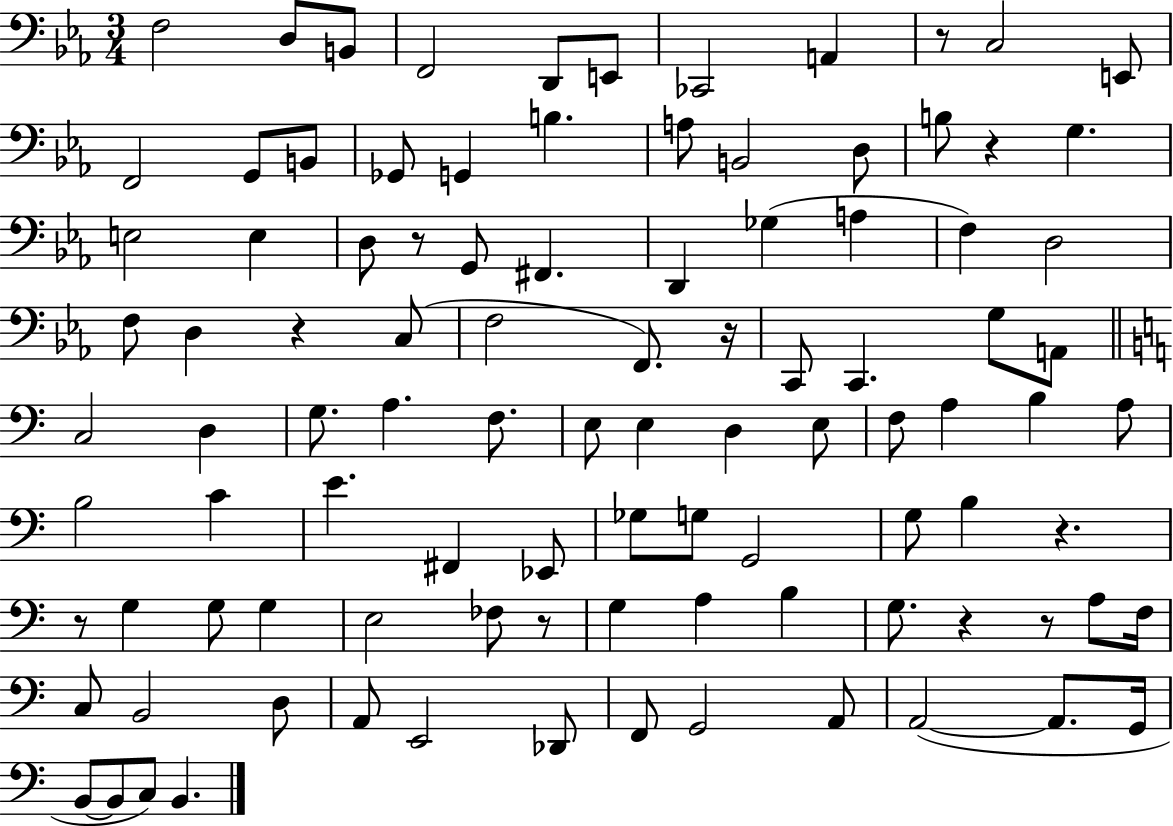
F3/h D3/e B2/e F2/h D2/e E2/e Cb2/h A2/q R/e C3/h E2/e F2/h G2/e B2/e Gb2/e G2/q B3/q. A3/e B2/h D3/e B3/e R/q G3/q. E3/h E3/q D3/e R/e G2/e F#2/q. D2/q Gb3/q A3/q F3/q D3/h F3/e D3/q R/q C3/e F3/h F2/e. R/s C2/e C2/q. G3/e A2/e C3/h D3/q G3/e. A3/q. F3/e. E3/e E3/q D3/q E3/e F3/e A3/q B3/q A3/e B3/h C4/q E4/q. F#2/q Eb2/e Gb3/e G3/e G2/h G3/e B3/q R/q. R/e G3/q G3/e G3/q E3/h Fb3/e R/e G3/q A3/q B3/q G3/e. R/q R/e A3/e F3/s C3/e B2/h D3/e A2/e E2/h Db2/e F2/e G2/h A2/e A2/h A2/e. G2/s B2/e B2/e C3/e B2/q.